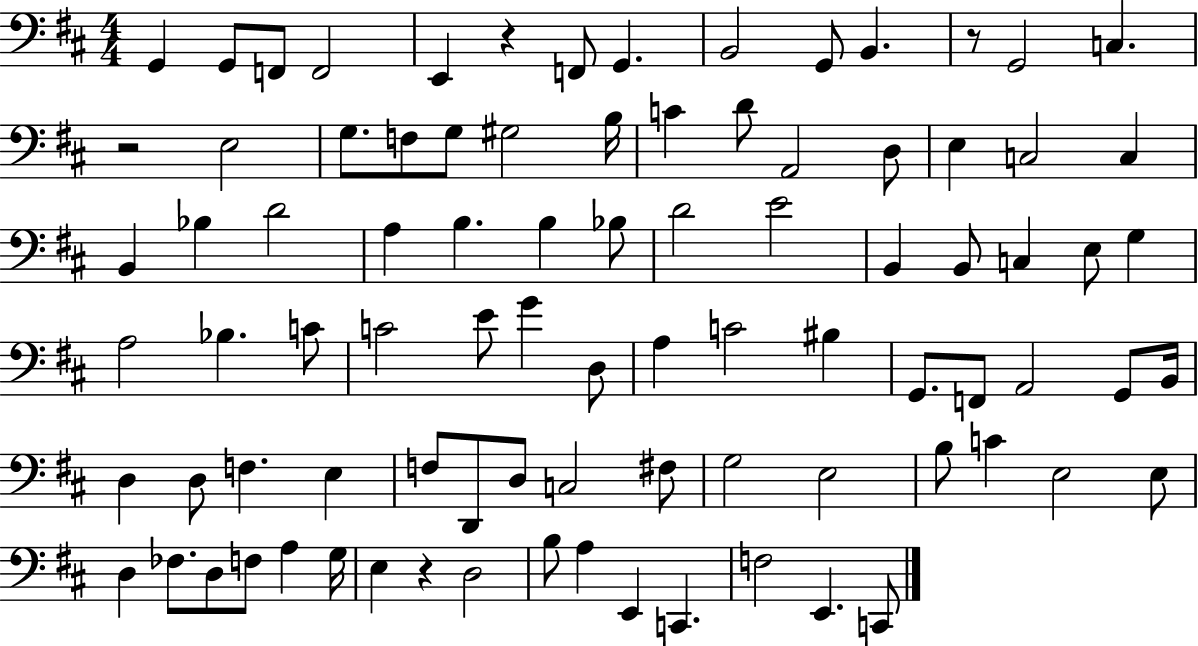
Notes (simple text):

G2/q G2/e F2/e F2/h E2/q R/q F2/e G2/q. B2/h G2/e B2/q. R/e G2/h C3/q. R/h E3/h G3/e. F3/e G3/e G#3/h B3/s C4/q D4/e A2/h D3/e E3/q C3/h C3/q B2/q Bb3/q D4/h A3/q B3/q. B3/q Bb3/e D4/h E4/h B2/q B2/e C3/q E3/e G3/q A3/h Bb3/q. C4/e C4/h E4/e G4/q D3/e A3/q C4/h B#3/q G2/e. F2/e A2/h G2/e B2/s D3/q D3/e F3/q. E3/q F3/e D2/e D3/e C3/h F#3/e G3/h E3/h B3/e C4/q E3/h E3/e D3/q Fb3/e. D3/e F3/e A3/q G3/s E3/q R/q D3/h B3/e A3/q E2/q C2/q. F3/h E2/q. C2/e